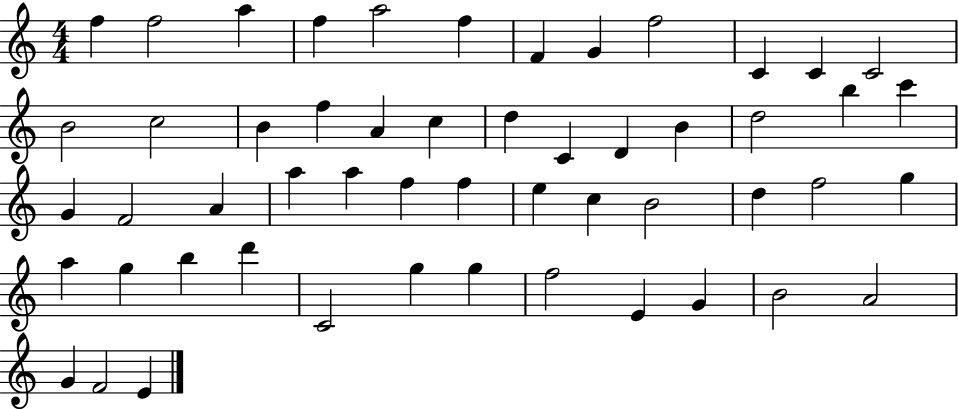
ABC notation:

X:1
T:
M:4/4
L:1/8
K:C
f2 f4 a2 | f2 a4 f2 | F2 G2 f4 | C2 C2 C4 |
B4 c4 | B2 f2 A2 c2 | d2 C2 D2 B2 | d4 b2 c'2 |
G2 F4 A2 | a2 a2 f2 f2 | e2 c2 B4 | d2 f4 g2 |
a2 g2 b2 d'2 | C4 g2 g2 | f4 E2 G2 | B4 A4 |
G2 F4 E2 |]